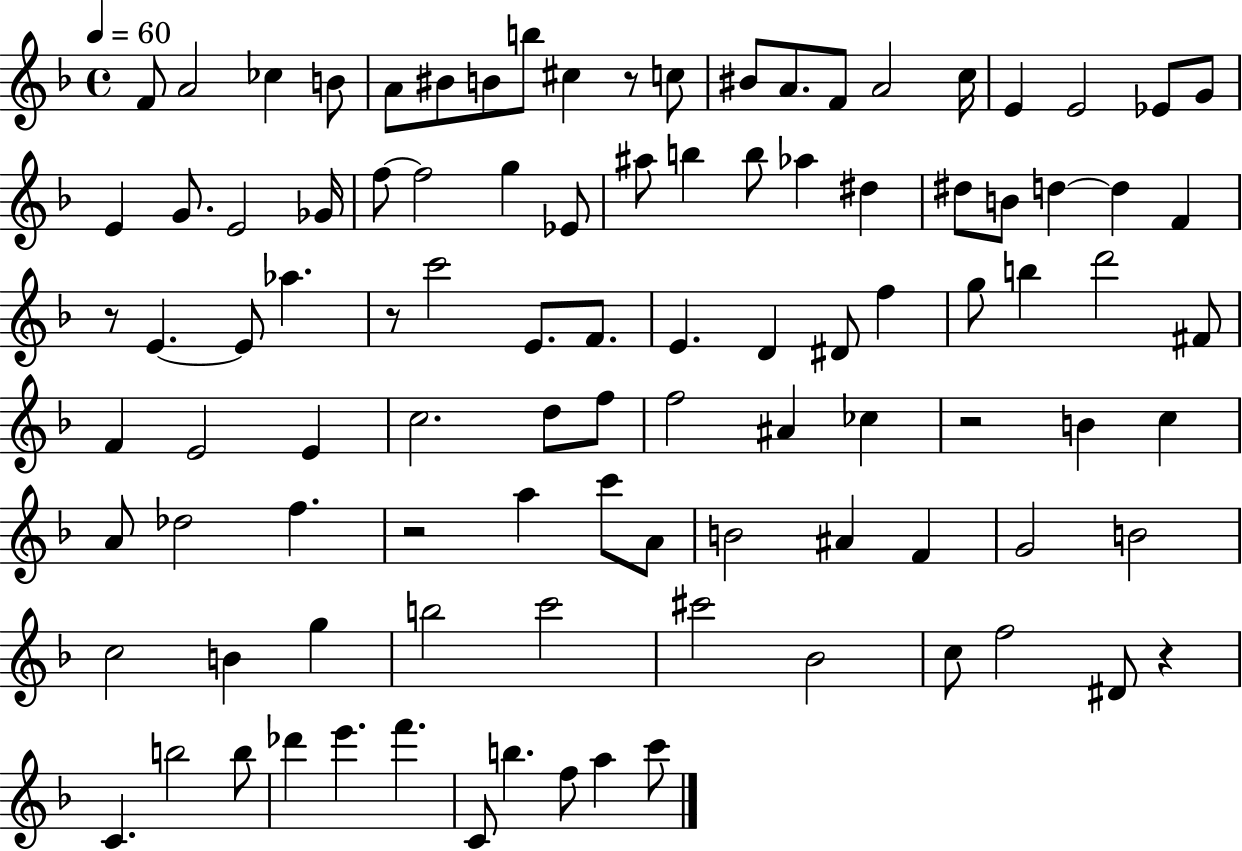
{
  \clef treble
  \time 4/4
  \defaultTimeSignature
  \key f \major
  \tempo 4 = 60
  f'8 a'2 ces''4 b'8 | a'8 bis'8 b'8 b''8 cis''4 r8 c''8 | bis'8 a'8. f'8 a'2 c''16 | e'4 e'2 ees'8 g'8 | \break e'4 g'8. e'2 ges'16 | f''8~ f''2 g''4 ees'8 | ais''8 b''4 b''8 aes''4 dis''4 | dis''8 b'8 d''4~ d''4 f'4 | \break r8 e'4.~ e'8 aes''4. | r8 c'''2 e'8. f'8. | e'4. d'4 dis'8 f''4 | g''8 b''4 d'''2 fis'8 | \break f'4 e'2 e'4 | c''2. d''8 f''8 | f''2 ais'4 ces''4 | r2 b'4 c''4 | \break a'8 des''2 f''4. | r2 a''4 c'''8 a'8 | b'2 ais'4 f'4 | g'2 b'2 | \break c''2 b'4 g''4 | b''2 c'''2 | cis'''2 bes'2 | c''8 f''2 dis'8 r4 | \break c'4. b''2 b''8 | des'''4 e'''4. f'''4. | c'8 b''4. f''8 a''4 c'''8 | \bar "|."
}